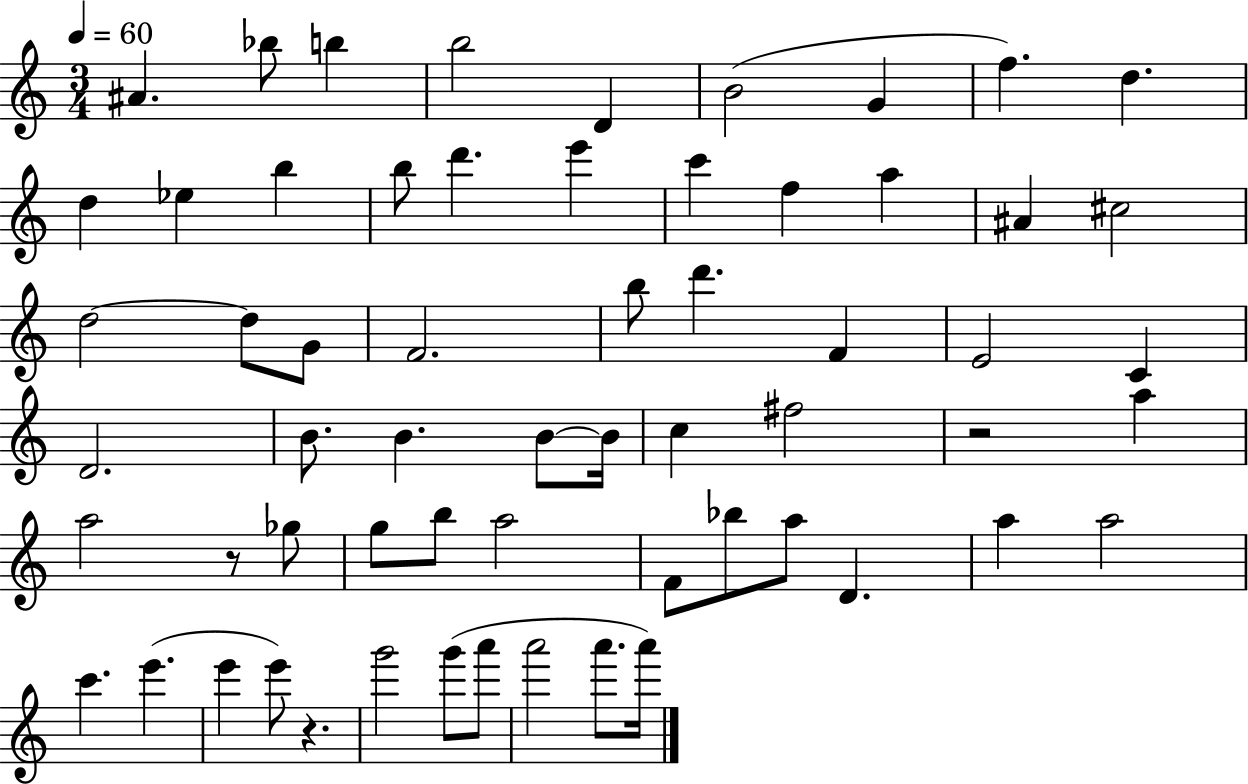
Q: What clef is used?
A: treble